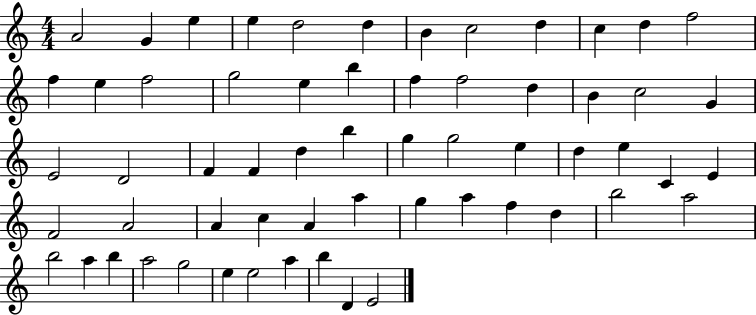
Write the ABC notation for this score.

X:1
T:
M:4/4
L:1/8
K:C
A4 G2 e2 | e2 d4 d2 | B2 c4 d2 | c2 d2 f4 |
f2 e2 f4 | g4 e2 b2 | f2 f4 d2 | B2 c4 G2 |
E4 D4 | F2 F2 d2 b2 | g2 g4 e2 | d2 e2 C2 E2 |
F4 A4 | A2 c2 A2 a2 | g2 a2 f2 d2 | b4 a4 |
b4 a2 b2 | a4 g4 | e2 e4 a2 | b2 D2 E4 |]